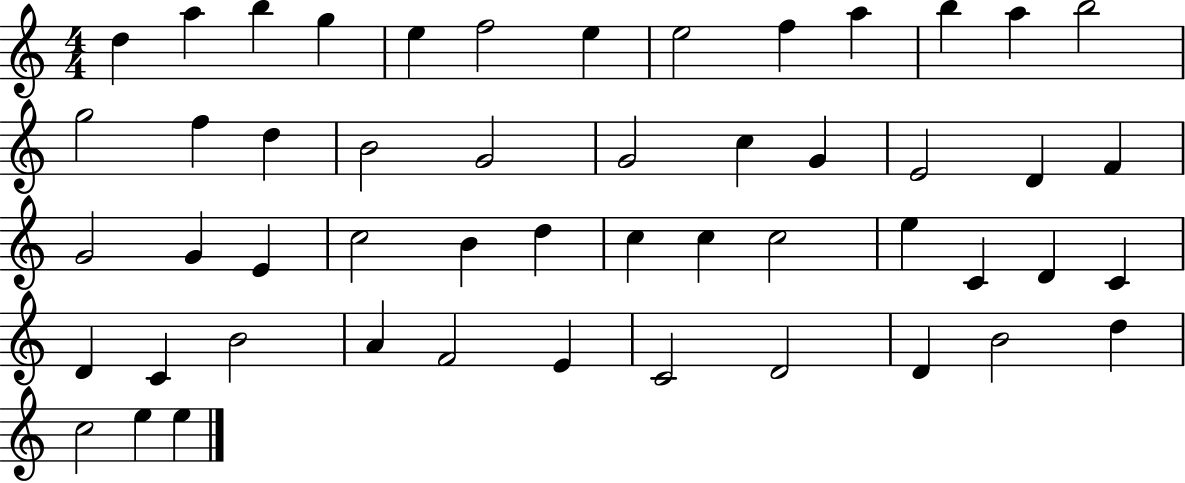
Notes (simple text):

D5/q A5/q B5/q G5/q E5/q F5/h E5/q E5/h F5/q A5/q B5/q A5/q B5/h G5/h F5/q D5/q B4/h G4/h G4/h C5/q G4/q E4/h D4/q F4/q G4/h G4/q E4/q C5/h B4/q D5/q C5/q C5/q C5/h E5/q C4/q D4/q C4/q D4/q C4/q B4/h A4/q F4/h E4/q C4/h D4/h D4/q B4/h D5/q C5/h E5/q E5/q